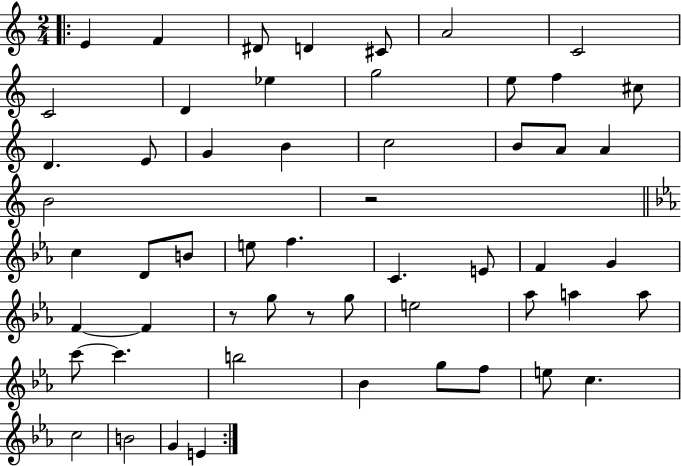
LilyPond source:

{
  \clef treble
  \numericTimeSignature
  \time 2/4
  \key c \major
  \repeat volta 2 { \bar ".|:" e'4 f'4 | dis'8 d'4 cis'8 | a'2 | c'2 | \break c'2 | d'4 ees''4 | g''2 | e''8 f''4 cis''8 | \break d'4. e'8 | g'4 b'4 | c''2 | b'8 a'8 a'4 | \break b'2 | r2 | \bar "||" \break \key ees \major c''4 d'8 b'8 | e''8 f''4. | c'4. e'8 | f'4 g'4 | \break f'4~ f'4 | r8 g''8 r8 g''8 | e''2 | aes''8 a''4 a''8 | \break c'''8~ c'''4. | b''2 | bes'4 g''8 f''8 | e''8 c''4. | \break c''2 | b'2 | g'4 e'4 | }
}